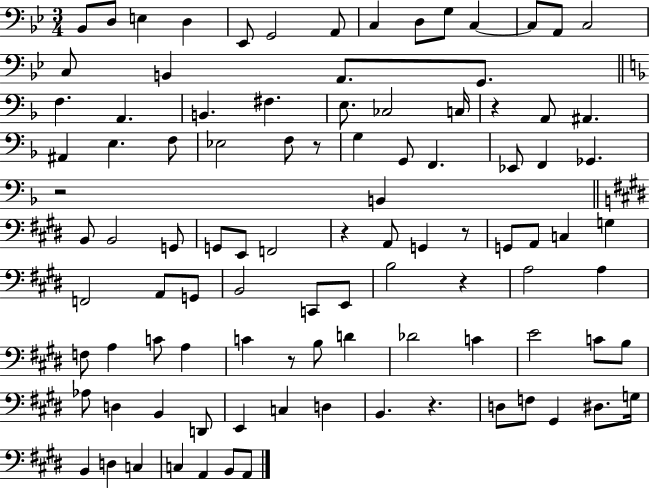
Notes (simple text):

Bb2/e D3/e E3/q D3/q Eb2/e G2/h A2/e C3/q D3/e G3/e C3/q C3/e A2/e C3/h C3/e B2/q A2/e. G2/e. F3/q. A2/q. B2/q. F#3/q. E3/e. Cb3/h C3/s R/q A2/e A#2/q. A#2/q E3/q. F3/e Eb3/h F3/e R/e G3/q G2/e F2/q. Eb2/e F2/q Gb2/q. R/h B2/q B2/e B2/h G2/e G2/e E2/e F2/h R/q A2/e G2/q R/e G2/e A2/e C3/q G3/q F2/h A2/e G2/e B2/h C2/e E2/e B3/h R/q A3/h A3/q F3/e A3/q C4/e A3/q C4/q R/e B3/e D4/q Db4/h C4/q E4/h C4/e B3/e Ab3/e D3/q B2/q D2/e E2/q C3/q D3/q B2/q. R/q. D3/e F3/e G#2/q D#3/e. G3/s B2/q D3/q C3/q C3/q A2/q B2/e A2/e